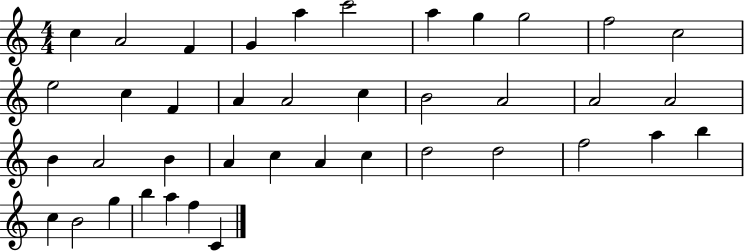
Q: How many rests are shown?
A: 0